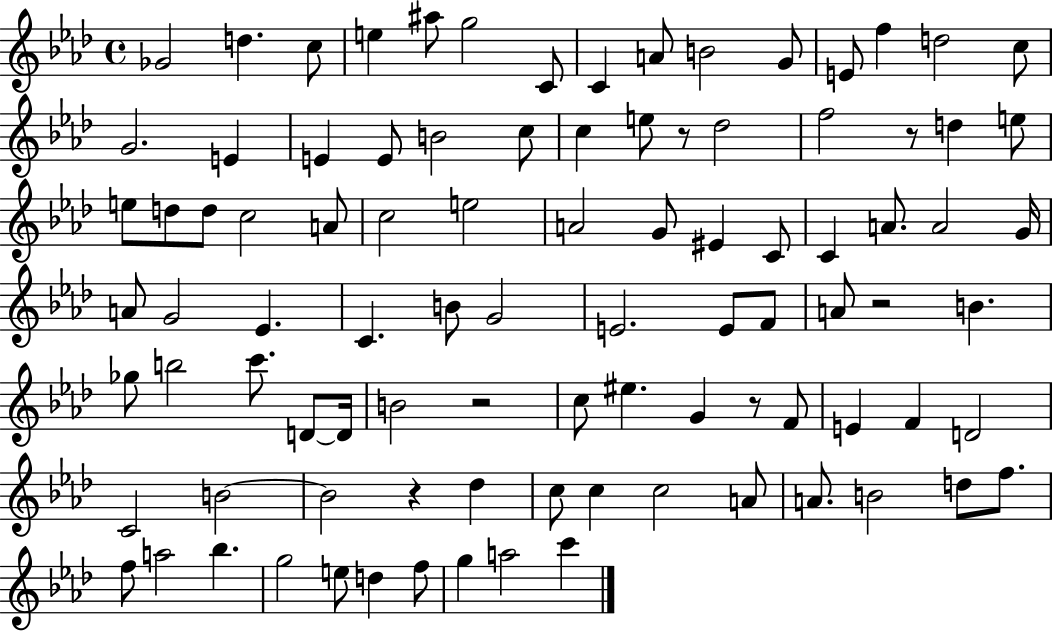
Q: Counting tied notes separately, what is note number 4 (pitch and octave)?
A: E5